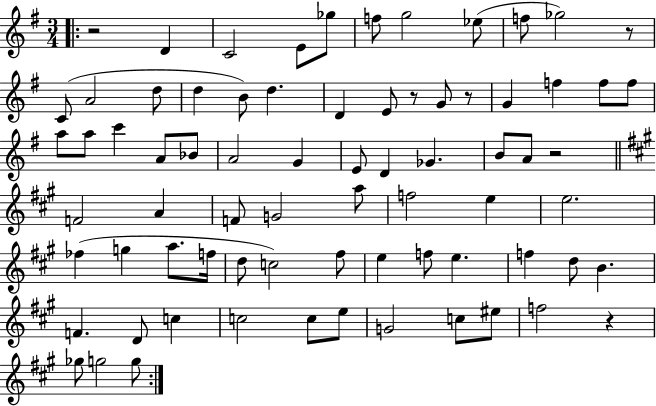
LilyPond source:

{
  \clef treble
  \numericTimeSignature
  \time 3/4
  \key g \major
  \repeat volta 2 { \bar ".|:" r2 d'4 | c'2 e'8 ges''8 | f''8 g''2 ees''8( | f''8 ges''2) r8 | \break c'8( a'2 d''8 | d''4 b'8) d''4. | d'4 e'8 r8 g'8 r8 | g'4 f''4 f''8 f''8 | \break a''8 a''8 c'''4 a'8 bes'8 | a'2 g'4 | e'8 d'4 ges'4. | b'8 a'8 r2 | \break \bar "||" \break \key a \major f'2 a'4 | f'8 g'2 a''8 | f''2 e''4 | e''2. | \break fes''4( g''4 a''8. f''16 | d''8 c''2) fis''8 | e''4 f''8 e''4. | f''4 d''8 b'4. | \break f'4. d'8 c''4 | c''2 c''8 e''8 | g'2 c''8 eis''8 | f''2 r4 | \break ges''8 g''2 g''8 | }
}